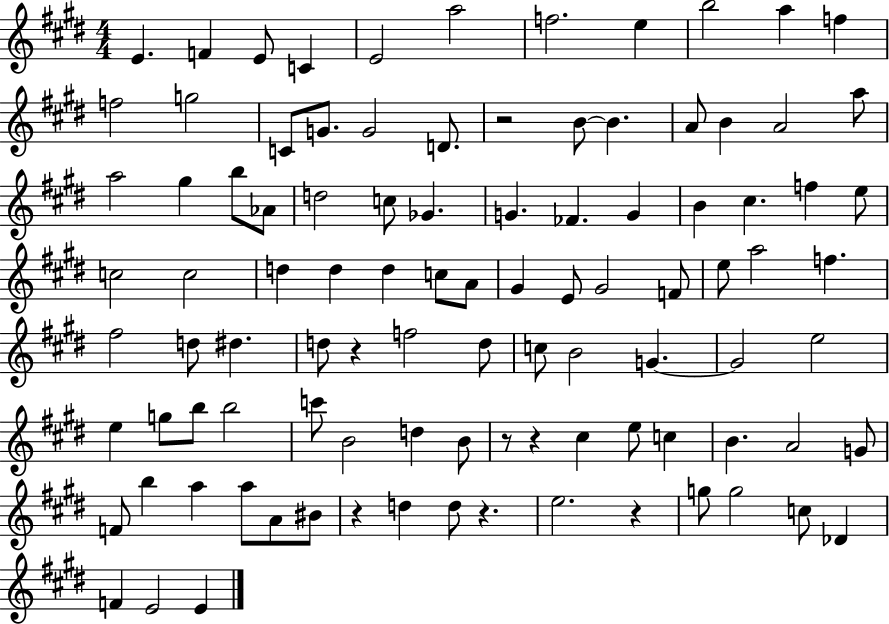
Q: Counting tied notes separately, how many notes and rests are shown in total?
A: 99